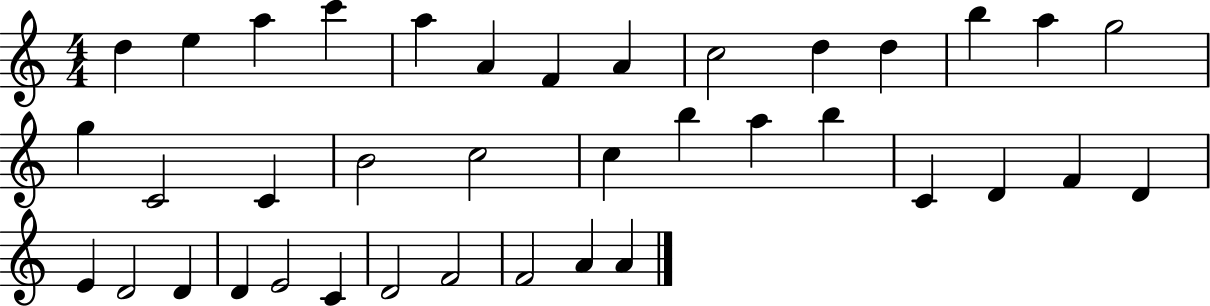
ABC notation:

X:1
T:
M:4/4
L:1/8
K:C
d2 e2 a2 c'2 | a2 A2 F2 A2 | c4 d2 d2 | b2 a2 g4 |
g2 C4 C2 | B4 c4 | c2 b2 a2 b2 | C2 D2 F2 D2 |
E2 D4 D2 | D2 E4 C2 | D4 F4 | F4 A2 A2 |]